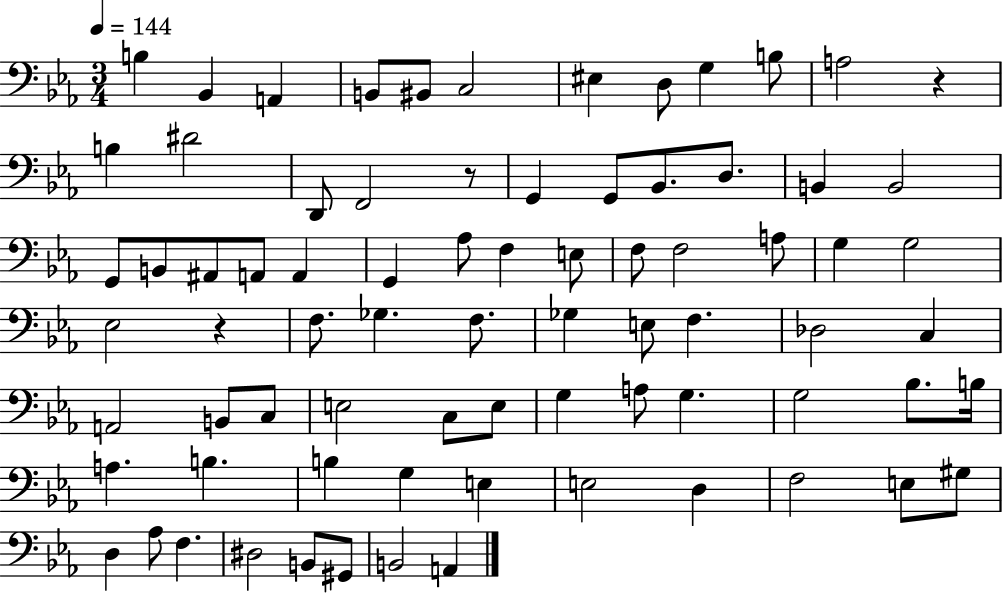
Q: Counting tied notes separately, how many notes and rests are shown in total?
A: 77